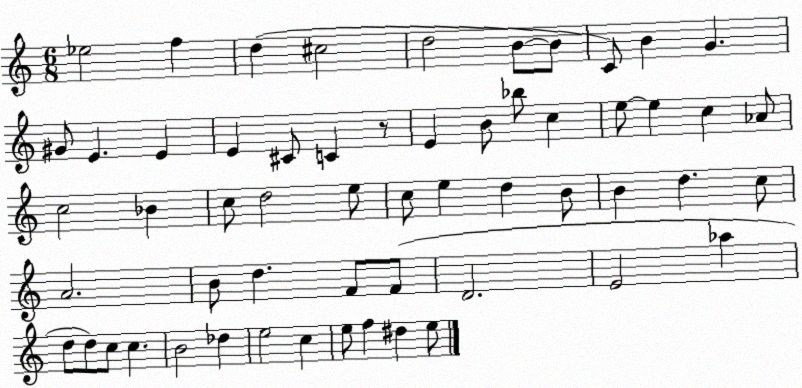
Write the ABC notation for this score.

X:1
T:
M:6/8
L:1/8
K:C
_e4 f2 | (d2 ^c4 | d4 B- B | C) B2 G3 |
^G E3 E2 | E2 ^C =C2 z | E2 B _b c2 | e- e2 c2 _A |
c4 _B2 | c d4 e | c e2 d2 B | B2 d3 c |
A6 | B d3 F (F | D6 | E4 _a2 |
d d) c c3 | B4 _d2 | e4 c2 | e f2 ^d2 e |]